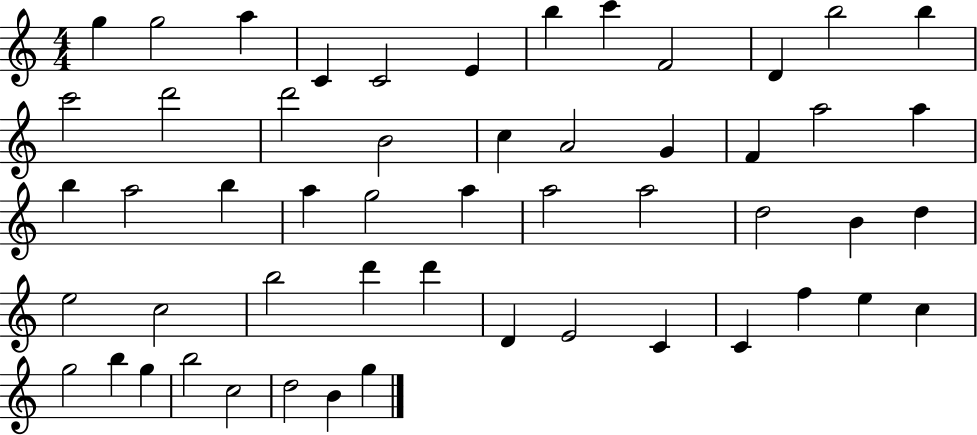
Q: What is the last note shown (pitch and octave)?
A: G5